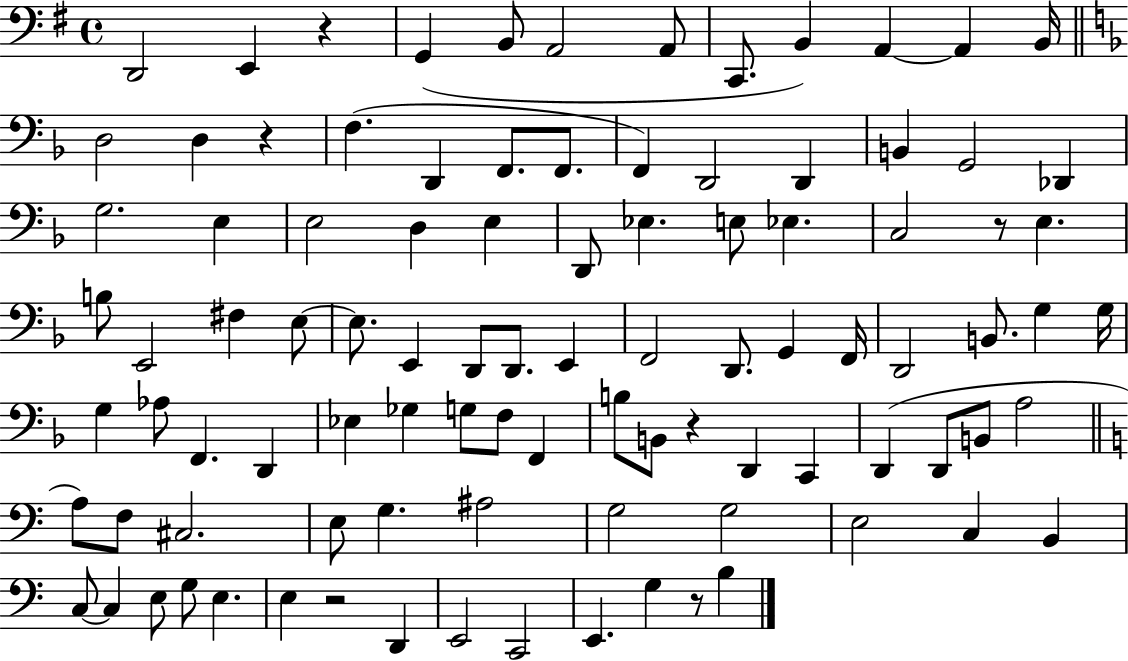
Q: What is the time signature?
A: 4/4